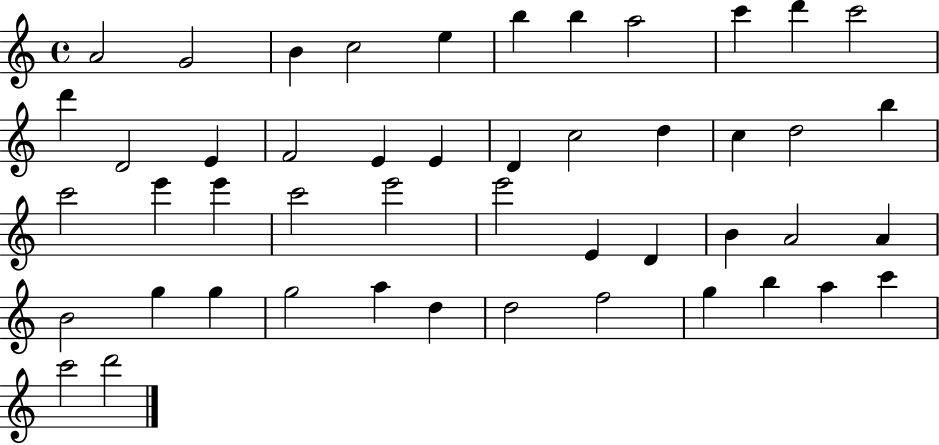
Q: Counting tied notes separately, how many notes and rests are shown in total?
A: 48